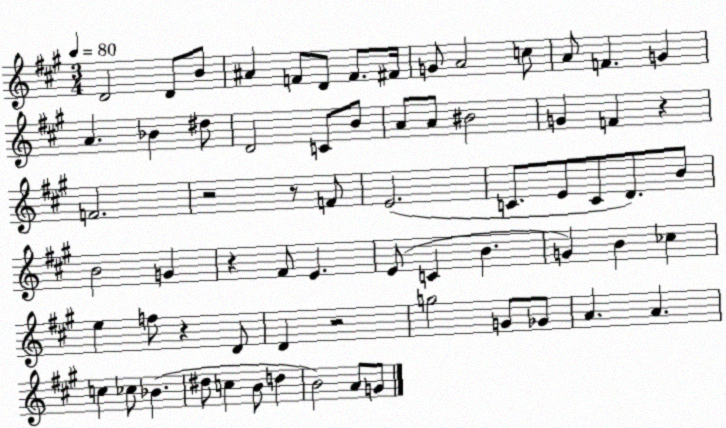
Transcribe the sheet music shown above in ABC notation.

X:1
T:
M:3/4
L:1/8
Q:1/4=80
K:A
D4 D B | ^A2 =F D =F3/2 ^F/2 | =G A4 =c | A =F3 =G2 |
A3 _B2 ^d | D4 =C B | A A ^B4 | =G2 =F2 z2 |
=F6 | z4 z =F | (E6 | =C3/2 E =C D3/2) B |
B4 =G2 | z2 F E3 | (E =C2 B3 | =G2) B2 _c2 |
e2 =f z2 D | D2 z4 | =g4 =G _G | A3 A3 |
=c2 _c (_B3 | ^d =c2 B =d2 | B4) A =G |]